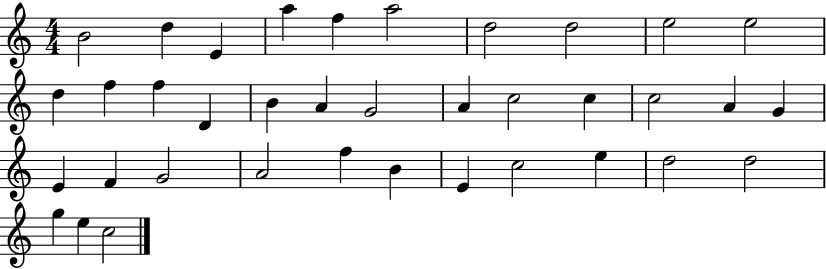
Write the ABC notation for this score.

X:1
T:
M:4/4
L:1/8
K:C
B4 d2 E2 | a2 f2 a4 | d4 d4 | e4 e4 |
d2 f2 f2 D2 | B2 A2 G4 | A2 c4 c2 | c4 A2 G2 |
E2 F2 G4 | A4 f2 B2 | E2 c4 e2 | d4 d4 |
g2 e2 c4 |]